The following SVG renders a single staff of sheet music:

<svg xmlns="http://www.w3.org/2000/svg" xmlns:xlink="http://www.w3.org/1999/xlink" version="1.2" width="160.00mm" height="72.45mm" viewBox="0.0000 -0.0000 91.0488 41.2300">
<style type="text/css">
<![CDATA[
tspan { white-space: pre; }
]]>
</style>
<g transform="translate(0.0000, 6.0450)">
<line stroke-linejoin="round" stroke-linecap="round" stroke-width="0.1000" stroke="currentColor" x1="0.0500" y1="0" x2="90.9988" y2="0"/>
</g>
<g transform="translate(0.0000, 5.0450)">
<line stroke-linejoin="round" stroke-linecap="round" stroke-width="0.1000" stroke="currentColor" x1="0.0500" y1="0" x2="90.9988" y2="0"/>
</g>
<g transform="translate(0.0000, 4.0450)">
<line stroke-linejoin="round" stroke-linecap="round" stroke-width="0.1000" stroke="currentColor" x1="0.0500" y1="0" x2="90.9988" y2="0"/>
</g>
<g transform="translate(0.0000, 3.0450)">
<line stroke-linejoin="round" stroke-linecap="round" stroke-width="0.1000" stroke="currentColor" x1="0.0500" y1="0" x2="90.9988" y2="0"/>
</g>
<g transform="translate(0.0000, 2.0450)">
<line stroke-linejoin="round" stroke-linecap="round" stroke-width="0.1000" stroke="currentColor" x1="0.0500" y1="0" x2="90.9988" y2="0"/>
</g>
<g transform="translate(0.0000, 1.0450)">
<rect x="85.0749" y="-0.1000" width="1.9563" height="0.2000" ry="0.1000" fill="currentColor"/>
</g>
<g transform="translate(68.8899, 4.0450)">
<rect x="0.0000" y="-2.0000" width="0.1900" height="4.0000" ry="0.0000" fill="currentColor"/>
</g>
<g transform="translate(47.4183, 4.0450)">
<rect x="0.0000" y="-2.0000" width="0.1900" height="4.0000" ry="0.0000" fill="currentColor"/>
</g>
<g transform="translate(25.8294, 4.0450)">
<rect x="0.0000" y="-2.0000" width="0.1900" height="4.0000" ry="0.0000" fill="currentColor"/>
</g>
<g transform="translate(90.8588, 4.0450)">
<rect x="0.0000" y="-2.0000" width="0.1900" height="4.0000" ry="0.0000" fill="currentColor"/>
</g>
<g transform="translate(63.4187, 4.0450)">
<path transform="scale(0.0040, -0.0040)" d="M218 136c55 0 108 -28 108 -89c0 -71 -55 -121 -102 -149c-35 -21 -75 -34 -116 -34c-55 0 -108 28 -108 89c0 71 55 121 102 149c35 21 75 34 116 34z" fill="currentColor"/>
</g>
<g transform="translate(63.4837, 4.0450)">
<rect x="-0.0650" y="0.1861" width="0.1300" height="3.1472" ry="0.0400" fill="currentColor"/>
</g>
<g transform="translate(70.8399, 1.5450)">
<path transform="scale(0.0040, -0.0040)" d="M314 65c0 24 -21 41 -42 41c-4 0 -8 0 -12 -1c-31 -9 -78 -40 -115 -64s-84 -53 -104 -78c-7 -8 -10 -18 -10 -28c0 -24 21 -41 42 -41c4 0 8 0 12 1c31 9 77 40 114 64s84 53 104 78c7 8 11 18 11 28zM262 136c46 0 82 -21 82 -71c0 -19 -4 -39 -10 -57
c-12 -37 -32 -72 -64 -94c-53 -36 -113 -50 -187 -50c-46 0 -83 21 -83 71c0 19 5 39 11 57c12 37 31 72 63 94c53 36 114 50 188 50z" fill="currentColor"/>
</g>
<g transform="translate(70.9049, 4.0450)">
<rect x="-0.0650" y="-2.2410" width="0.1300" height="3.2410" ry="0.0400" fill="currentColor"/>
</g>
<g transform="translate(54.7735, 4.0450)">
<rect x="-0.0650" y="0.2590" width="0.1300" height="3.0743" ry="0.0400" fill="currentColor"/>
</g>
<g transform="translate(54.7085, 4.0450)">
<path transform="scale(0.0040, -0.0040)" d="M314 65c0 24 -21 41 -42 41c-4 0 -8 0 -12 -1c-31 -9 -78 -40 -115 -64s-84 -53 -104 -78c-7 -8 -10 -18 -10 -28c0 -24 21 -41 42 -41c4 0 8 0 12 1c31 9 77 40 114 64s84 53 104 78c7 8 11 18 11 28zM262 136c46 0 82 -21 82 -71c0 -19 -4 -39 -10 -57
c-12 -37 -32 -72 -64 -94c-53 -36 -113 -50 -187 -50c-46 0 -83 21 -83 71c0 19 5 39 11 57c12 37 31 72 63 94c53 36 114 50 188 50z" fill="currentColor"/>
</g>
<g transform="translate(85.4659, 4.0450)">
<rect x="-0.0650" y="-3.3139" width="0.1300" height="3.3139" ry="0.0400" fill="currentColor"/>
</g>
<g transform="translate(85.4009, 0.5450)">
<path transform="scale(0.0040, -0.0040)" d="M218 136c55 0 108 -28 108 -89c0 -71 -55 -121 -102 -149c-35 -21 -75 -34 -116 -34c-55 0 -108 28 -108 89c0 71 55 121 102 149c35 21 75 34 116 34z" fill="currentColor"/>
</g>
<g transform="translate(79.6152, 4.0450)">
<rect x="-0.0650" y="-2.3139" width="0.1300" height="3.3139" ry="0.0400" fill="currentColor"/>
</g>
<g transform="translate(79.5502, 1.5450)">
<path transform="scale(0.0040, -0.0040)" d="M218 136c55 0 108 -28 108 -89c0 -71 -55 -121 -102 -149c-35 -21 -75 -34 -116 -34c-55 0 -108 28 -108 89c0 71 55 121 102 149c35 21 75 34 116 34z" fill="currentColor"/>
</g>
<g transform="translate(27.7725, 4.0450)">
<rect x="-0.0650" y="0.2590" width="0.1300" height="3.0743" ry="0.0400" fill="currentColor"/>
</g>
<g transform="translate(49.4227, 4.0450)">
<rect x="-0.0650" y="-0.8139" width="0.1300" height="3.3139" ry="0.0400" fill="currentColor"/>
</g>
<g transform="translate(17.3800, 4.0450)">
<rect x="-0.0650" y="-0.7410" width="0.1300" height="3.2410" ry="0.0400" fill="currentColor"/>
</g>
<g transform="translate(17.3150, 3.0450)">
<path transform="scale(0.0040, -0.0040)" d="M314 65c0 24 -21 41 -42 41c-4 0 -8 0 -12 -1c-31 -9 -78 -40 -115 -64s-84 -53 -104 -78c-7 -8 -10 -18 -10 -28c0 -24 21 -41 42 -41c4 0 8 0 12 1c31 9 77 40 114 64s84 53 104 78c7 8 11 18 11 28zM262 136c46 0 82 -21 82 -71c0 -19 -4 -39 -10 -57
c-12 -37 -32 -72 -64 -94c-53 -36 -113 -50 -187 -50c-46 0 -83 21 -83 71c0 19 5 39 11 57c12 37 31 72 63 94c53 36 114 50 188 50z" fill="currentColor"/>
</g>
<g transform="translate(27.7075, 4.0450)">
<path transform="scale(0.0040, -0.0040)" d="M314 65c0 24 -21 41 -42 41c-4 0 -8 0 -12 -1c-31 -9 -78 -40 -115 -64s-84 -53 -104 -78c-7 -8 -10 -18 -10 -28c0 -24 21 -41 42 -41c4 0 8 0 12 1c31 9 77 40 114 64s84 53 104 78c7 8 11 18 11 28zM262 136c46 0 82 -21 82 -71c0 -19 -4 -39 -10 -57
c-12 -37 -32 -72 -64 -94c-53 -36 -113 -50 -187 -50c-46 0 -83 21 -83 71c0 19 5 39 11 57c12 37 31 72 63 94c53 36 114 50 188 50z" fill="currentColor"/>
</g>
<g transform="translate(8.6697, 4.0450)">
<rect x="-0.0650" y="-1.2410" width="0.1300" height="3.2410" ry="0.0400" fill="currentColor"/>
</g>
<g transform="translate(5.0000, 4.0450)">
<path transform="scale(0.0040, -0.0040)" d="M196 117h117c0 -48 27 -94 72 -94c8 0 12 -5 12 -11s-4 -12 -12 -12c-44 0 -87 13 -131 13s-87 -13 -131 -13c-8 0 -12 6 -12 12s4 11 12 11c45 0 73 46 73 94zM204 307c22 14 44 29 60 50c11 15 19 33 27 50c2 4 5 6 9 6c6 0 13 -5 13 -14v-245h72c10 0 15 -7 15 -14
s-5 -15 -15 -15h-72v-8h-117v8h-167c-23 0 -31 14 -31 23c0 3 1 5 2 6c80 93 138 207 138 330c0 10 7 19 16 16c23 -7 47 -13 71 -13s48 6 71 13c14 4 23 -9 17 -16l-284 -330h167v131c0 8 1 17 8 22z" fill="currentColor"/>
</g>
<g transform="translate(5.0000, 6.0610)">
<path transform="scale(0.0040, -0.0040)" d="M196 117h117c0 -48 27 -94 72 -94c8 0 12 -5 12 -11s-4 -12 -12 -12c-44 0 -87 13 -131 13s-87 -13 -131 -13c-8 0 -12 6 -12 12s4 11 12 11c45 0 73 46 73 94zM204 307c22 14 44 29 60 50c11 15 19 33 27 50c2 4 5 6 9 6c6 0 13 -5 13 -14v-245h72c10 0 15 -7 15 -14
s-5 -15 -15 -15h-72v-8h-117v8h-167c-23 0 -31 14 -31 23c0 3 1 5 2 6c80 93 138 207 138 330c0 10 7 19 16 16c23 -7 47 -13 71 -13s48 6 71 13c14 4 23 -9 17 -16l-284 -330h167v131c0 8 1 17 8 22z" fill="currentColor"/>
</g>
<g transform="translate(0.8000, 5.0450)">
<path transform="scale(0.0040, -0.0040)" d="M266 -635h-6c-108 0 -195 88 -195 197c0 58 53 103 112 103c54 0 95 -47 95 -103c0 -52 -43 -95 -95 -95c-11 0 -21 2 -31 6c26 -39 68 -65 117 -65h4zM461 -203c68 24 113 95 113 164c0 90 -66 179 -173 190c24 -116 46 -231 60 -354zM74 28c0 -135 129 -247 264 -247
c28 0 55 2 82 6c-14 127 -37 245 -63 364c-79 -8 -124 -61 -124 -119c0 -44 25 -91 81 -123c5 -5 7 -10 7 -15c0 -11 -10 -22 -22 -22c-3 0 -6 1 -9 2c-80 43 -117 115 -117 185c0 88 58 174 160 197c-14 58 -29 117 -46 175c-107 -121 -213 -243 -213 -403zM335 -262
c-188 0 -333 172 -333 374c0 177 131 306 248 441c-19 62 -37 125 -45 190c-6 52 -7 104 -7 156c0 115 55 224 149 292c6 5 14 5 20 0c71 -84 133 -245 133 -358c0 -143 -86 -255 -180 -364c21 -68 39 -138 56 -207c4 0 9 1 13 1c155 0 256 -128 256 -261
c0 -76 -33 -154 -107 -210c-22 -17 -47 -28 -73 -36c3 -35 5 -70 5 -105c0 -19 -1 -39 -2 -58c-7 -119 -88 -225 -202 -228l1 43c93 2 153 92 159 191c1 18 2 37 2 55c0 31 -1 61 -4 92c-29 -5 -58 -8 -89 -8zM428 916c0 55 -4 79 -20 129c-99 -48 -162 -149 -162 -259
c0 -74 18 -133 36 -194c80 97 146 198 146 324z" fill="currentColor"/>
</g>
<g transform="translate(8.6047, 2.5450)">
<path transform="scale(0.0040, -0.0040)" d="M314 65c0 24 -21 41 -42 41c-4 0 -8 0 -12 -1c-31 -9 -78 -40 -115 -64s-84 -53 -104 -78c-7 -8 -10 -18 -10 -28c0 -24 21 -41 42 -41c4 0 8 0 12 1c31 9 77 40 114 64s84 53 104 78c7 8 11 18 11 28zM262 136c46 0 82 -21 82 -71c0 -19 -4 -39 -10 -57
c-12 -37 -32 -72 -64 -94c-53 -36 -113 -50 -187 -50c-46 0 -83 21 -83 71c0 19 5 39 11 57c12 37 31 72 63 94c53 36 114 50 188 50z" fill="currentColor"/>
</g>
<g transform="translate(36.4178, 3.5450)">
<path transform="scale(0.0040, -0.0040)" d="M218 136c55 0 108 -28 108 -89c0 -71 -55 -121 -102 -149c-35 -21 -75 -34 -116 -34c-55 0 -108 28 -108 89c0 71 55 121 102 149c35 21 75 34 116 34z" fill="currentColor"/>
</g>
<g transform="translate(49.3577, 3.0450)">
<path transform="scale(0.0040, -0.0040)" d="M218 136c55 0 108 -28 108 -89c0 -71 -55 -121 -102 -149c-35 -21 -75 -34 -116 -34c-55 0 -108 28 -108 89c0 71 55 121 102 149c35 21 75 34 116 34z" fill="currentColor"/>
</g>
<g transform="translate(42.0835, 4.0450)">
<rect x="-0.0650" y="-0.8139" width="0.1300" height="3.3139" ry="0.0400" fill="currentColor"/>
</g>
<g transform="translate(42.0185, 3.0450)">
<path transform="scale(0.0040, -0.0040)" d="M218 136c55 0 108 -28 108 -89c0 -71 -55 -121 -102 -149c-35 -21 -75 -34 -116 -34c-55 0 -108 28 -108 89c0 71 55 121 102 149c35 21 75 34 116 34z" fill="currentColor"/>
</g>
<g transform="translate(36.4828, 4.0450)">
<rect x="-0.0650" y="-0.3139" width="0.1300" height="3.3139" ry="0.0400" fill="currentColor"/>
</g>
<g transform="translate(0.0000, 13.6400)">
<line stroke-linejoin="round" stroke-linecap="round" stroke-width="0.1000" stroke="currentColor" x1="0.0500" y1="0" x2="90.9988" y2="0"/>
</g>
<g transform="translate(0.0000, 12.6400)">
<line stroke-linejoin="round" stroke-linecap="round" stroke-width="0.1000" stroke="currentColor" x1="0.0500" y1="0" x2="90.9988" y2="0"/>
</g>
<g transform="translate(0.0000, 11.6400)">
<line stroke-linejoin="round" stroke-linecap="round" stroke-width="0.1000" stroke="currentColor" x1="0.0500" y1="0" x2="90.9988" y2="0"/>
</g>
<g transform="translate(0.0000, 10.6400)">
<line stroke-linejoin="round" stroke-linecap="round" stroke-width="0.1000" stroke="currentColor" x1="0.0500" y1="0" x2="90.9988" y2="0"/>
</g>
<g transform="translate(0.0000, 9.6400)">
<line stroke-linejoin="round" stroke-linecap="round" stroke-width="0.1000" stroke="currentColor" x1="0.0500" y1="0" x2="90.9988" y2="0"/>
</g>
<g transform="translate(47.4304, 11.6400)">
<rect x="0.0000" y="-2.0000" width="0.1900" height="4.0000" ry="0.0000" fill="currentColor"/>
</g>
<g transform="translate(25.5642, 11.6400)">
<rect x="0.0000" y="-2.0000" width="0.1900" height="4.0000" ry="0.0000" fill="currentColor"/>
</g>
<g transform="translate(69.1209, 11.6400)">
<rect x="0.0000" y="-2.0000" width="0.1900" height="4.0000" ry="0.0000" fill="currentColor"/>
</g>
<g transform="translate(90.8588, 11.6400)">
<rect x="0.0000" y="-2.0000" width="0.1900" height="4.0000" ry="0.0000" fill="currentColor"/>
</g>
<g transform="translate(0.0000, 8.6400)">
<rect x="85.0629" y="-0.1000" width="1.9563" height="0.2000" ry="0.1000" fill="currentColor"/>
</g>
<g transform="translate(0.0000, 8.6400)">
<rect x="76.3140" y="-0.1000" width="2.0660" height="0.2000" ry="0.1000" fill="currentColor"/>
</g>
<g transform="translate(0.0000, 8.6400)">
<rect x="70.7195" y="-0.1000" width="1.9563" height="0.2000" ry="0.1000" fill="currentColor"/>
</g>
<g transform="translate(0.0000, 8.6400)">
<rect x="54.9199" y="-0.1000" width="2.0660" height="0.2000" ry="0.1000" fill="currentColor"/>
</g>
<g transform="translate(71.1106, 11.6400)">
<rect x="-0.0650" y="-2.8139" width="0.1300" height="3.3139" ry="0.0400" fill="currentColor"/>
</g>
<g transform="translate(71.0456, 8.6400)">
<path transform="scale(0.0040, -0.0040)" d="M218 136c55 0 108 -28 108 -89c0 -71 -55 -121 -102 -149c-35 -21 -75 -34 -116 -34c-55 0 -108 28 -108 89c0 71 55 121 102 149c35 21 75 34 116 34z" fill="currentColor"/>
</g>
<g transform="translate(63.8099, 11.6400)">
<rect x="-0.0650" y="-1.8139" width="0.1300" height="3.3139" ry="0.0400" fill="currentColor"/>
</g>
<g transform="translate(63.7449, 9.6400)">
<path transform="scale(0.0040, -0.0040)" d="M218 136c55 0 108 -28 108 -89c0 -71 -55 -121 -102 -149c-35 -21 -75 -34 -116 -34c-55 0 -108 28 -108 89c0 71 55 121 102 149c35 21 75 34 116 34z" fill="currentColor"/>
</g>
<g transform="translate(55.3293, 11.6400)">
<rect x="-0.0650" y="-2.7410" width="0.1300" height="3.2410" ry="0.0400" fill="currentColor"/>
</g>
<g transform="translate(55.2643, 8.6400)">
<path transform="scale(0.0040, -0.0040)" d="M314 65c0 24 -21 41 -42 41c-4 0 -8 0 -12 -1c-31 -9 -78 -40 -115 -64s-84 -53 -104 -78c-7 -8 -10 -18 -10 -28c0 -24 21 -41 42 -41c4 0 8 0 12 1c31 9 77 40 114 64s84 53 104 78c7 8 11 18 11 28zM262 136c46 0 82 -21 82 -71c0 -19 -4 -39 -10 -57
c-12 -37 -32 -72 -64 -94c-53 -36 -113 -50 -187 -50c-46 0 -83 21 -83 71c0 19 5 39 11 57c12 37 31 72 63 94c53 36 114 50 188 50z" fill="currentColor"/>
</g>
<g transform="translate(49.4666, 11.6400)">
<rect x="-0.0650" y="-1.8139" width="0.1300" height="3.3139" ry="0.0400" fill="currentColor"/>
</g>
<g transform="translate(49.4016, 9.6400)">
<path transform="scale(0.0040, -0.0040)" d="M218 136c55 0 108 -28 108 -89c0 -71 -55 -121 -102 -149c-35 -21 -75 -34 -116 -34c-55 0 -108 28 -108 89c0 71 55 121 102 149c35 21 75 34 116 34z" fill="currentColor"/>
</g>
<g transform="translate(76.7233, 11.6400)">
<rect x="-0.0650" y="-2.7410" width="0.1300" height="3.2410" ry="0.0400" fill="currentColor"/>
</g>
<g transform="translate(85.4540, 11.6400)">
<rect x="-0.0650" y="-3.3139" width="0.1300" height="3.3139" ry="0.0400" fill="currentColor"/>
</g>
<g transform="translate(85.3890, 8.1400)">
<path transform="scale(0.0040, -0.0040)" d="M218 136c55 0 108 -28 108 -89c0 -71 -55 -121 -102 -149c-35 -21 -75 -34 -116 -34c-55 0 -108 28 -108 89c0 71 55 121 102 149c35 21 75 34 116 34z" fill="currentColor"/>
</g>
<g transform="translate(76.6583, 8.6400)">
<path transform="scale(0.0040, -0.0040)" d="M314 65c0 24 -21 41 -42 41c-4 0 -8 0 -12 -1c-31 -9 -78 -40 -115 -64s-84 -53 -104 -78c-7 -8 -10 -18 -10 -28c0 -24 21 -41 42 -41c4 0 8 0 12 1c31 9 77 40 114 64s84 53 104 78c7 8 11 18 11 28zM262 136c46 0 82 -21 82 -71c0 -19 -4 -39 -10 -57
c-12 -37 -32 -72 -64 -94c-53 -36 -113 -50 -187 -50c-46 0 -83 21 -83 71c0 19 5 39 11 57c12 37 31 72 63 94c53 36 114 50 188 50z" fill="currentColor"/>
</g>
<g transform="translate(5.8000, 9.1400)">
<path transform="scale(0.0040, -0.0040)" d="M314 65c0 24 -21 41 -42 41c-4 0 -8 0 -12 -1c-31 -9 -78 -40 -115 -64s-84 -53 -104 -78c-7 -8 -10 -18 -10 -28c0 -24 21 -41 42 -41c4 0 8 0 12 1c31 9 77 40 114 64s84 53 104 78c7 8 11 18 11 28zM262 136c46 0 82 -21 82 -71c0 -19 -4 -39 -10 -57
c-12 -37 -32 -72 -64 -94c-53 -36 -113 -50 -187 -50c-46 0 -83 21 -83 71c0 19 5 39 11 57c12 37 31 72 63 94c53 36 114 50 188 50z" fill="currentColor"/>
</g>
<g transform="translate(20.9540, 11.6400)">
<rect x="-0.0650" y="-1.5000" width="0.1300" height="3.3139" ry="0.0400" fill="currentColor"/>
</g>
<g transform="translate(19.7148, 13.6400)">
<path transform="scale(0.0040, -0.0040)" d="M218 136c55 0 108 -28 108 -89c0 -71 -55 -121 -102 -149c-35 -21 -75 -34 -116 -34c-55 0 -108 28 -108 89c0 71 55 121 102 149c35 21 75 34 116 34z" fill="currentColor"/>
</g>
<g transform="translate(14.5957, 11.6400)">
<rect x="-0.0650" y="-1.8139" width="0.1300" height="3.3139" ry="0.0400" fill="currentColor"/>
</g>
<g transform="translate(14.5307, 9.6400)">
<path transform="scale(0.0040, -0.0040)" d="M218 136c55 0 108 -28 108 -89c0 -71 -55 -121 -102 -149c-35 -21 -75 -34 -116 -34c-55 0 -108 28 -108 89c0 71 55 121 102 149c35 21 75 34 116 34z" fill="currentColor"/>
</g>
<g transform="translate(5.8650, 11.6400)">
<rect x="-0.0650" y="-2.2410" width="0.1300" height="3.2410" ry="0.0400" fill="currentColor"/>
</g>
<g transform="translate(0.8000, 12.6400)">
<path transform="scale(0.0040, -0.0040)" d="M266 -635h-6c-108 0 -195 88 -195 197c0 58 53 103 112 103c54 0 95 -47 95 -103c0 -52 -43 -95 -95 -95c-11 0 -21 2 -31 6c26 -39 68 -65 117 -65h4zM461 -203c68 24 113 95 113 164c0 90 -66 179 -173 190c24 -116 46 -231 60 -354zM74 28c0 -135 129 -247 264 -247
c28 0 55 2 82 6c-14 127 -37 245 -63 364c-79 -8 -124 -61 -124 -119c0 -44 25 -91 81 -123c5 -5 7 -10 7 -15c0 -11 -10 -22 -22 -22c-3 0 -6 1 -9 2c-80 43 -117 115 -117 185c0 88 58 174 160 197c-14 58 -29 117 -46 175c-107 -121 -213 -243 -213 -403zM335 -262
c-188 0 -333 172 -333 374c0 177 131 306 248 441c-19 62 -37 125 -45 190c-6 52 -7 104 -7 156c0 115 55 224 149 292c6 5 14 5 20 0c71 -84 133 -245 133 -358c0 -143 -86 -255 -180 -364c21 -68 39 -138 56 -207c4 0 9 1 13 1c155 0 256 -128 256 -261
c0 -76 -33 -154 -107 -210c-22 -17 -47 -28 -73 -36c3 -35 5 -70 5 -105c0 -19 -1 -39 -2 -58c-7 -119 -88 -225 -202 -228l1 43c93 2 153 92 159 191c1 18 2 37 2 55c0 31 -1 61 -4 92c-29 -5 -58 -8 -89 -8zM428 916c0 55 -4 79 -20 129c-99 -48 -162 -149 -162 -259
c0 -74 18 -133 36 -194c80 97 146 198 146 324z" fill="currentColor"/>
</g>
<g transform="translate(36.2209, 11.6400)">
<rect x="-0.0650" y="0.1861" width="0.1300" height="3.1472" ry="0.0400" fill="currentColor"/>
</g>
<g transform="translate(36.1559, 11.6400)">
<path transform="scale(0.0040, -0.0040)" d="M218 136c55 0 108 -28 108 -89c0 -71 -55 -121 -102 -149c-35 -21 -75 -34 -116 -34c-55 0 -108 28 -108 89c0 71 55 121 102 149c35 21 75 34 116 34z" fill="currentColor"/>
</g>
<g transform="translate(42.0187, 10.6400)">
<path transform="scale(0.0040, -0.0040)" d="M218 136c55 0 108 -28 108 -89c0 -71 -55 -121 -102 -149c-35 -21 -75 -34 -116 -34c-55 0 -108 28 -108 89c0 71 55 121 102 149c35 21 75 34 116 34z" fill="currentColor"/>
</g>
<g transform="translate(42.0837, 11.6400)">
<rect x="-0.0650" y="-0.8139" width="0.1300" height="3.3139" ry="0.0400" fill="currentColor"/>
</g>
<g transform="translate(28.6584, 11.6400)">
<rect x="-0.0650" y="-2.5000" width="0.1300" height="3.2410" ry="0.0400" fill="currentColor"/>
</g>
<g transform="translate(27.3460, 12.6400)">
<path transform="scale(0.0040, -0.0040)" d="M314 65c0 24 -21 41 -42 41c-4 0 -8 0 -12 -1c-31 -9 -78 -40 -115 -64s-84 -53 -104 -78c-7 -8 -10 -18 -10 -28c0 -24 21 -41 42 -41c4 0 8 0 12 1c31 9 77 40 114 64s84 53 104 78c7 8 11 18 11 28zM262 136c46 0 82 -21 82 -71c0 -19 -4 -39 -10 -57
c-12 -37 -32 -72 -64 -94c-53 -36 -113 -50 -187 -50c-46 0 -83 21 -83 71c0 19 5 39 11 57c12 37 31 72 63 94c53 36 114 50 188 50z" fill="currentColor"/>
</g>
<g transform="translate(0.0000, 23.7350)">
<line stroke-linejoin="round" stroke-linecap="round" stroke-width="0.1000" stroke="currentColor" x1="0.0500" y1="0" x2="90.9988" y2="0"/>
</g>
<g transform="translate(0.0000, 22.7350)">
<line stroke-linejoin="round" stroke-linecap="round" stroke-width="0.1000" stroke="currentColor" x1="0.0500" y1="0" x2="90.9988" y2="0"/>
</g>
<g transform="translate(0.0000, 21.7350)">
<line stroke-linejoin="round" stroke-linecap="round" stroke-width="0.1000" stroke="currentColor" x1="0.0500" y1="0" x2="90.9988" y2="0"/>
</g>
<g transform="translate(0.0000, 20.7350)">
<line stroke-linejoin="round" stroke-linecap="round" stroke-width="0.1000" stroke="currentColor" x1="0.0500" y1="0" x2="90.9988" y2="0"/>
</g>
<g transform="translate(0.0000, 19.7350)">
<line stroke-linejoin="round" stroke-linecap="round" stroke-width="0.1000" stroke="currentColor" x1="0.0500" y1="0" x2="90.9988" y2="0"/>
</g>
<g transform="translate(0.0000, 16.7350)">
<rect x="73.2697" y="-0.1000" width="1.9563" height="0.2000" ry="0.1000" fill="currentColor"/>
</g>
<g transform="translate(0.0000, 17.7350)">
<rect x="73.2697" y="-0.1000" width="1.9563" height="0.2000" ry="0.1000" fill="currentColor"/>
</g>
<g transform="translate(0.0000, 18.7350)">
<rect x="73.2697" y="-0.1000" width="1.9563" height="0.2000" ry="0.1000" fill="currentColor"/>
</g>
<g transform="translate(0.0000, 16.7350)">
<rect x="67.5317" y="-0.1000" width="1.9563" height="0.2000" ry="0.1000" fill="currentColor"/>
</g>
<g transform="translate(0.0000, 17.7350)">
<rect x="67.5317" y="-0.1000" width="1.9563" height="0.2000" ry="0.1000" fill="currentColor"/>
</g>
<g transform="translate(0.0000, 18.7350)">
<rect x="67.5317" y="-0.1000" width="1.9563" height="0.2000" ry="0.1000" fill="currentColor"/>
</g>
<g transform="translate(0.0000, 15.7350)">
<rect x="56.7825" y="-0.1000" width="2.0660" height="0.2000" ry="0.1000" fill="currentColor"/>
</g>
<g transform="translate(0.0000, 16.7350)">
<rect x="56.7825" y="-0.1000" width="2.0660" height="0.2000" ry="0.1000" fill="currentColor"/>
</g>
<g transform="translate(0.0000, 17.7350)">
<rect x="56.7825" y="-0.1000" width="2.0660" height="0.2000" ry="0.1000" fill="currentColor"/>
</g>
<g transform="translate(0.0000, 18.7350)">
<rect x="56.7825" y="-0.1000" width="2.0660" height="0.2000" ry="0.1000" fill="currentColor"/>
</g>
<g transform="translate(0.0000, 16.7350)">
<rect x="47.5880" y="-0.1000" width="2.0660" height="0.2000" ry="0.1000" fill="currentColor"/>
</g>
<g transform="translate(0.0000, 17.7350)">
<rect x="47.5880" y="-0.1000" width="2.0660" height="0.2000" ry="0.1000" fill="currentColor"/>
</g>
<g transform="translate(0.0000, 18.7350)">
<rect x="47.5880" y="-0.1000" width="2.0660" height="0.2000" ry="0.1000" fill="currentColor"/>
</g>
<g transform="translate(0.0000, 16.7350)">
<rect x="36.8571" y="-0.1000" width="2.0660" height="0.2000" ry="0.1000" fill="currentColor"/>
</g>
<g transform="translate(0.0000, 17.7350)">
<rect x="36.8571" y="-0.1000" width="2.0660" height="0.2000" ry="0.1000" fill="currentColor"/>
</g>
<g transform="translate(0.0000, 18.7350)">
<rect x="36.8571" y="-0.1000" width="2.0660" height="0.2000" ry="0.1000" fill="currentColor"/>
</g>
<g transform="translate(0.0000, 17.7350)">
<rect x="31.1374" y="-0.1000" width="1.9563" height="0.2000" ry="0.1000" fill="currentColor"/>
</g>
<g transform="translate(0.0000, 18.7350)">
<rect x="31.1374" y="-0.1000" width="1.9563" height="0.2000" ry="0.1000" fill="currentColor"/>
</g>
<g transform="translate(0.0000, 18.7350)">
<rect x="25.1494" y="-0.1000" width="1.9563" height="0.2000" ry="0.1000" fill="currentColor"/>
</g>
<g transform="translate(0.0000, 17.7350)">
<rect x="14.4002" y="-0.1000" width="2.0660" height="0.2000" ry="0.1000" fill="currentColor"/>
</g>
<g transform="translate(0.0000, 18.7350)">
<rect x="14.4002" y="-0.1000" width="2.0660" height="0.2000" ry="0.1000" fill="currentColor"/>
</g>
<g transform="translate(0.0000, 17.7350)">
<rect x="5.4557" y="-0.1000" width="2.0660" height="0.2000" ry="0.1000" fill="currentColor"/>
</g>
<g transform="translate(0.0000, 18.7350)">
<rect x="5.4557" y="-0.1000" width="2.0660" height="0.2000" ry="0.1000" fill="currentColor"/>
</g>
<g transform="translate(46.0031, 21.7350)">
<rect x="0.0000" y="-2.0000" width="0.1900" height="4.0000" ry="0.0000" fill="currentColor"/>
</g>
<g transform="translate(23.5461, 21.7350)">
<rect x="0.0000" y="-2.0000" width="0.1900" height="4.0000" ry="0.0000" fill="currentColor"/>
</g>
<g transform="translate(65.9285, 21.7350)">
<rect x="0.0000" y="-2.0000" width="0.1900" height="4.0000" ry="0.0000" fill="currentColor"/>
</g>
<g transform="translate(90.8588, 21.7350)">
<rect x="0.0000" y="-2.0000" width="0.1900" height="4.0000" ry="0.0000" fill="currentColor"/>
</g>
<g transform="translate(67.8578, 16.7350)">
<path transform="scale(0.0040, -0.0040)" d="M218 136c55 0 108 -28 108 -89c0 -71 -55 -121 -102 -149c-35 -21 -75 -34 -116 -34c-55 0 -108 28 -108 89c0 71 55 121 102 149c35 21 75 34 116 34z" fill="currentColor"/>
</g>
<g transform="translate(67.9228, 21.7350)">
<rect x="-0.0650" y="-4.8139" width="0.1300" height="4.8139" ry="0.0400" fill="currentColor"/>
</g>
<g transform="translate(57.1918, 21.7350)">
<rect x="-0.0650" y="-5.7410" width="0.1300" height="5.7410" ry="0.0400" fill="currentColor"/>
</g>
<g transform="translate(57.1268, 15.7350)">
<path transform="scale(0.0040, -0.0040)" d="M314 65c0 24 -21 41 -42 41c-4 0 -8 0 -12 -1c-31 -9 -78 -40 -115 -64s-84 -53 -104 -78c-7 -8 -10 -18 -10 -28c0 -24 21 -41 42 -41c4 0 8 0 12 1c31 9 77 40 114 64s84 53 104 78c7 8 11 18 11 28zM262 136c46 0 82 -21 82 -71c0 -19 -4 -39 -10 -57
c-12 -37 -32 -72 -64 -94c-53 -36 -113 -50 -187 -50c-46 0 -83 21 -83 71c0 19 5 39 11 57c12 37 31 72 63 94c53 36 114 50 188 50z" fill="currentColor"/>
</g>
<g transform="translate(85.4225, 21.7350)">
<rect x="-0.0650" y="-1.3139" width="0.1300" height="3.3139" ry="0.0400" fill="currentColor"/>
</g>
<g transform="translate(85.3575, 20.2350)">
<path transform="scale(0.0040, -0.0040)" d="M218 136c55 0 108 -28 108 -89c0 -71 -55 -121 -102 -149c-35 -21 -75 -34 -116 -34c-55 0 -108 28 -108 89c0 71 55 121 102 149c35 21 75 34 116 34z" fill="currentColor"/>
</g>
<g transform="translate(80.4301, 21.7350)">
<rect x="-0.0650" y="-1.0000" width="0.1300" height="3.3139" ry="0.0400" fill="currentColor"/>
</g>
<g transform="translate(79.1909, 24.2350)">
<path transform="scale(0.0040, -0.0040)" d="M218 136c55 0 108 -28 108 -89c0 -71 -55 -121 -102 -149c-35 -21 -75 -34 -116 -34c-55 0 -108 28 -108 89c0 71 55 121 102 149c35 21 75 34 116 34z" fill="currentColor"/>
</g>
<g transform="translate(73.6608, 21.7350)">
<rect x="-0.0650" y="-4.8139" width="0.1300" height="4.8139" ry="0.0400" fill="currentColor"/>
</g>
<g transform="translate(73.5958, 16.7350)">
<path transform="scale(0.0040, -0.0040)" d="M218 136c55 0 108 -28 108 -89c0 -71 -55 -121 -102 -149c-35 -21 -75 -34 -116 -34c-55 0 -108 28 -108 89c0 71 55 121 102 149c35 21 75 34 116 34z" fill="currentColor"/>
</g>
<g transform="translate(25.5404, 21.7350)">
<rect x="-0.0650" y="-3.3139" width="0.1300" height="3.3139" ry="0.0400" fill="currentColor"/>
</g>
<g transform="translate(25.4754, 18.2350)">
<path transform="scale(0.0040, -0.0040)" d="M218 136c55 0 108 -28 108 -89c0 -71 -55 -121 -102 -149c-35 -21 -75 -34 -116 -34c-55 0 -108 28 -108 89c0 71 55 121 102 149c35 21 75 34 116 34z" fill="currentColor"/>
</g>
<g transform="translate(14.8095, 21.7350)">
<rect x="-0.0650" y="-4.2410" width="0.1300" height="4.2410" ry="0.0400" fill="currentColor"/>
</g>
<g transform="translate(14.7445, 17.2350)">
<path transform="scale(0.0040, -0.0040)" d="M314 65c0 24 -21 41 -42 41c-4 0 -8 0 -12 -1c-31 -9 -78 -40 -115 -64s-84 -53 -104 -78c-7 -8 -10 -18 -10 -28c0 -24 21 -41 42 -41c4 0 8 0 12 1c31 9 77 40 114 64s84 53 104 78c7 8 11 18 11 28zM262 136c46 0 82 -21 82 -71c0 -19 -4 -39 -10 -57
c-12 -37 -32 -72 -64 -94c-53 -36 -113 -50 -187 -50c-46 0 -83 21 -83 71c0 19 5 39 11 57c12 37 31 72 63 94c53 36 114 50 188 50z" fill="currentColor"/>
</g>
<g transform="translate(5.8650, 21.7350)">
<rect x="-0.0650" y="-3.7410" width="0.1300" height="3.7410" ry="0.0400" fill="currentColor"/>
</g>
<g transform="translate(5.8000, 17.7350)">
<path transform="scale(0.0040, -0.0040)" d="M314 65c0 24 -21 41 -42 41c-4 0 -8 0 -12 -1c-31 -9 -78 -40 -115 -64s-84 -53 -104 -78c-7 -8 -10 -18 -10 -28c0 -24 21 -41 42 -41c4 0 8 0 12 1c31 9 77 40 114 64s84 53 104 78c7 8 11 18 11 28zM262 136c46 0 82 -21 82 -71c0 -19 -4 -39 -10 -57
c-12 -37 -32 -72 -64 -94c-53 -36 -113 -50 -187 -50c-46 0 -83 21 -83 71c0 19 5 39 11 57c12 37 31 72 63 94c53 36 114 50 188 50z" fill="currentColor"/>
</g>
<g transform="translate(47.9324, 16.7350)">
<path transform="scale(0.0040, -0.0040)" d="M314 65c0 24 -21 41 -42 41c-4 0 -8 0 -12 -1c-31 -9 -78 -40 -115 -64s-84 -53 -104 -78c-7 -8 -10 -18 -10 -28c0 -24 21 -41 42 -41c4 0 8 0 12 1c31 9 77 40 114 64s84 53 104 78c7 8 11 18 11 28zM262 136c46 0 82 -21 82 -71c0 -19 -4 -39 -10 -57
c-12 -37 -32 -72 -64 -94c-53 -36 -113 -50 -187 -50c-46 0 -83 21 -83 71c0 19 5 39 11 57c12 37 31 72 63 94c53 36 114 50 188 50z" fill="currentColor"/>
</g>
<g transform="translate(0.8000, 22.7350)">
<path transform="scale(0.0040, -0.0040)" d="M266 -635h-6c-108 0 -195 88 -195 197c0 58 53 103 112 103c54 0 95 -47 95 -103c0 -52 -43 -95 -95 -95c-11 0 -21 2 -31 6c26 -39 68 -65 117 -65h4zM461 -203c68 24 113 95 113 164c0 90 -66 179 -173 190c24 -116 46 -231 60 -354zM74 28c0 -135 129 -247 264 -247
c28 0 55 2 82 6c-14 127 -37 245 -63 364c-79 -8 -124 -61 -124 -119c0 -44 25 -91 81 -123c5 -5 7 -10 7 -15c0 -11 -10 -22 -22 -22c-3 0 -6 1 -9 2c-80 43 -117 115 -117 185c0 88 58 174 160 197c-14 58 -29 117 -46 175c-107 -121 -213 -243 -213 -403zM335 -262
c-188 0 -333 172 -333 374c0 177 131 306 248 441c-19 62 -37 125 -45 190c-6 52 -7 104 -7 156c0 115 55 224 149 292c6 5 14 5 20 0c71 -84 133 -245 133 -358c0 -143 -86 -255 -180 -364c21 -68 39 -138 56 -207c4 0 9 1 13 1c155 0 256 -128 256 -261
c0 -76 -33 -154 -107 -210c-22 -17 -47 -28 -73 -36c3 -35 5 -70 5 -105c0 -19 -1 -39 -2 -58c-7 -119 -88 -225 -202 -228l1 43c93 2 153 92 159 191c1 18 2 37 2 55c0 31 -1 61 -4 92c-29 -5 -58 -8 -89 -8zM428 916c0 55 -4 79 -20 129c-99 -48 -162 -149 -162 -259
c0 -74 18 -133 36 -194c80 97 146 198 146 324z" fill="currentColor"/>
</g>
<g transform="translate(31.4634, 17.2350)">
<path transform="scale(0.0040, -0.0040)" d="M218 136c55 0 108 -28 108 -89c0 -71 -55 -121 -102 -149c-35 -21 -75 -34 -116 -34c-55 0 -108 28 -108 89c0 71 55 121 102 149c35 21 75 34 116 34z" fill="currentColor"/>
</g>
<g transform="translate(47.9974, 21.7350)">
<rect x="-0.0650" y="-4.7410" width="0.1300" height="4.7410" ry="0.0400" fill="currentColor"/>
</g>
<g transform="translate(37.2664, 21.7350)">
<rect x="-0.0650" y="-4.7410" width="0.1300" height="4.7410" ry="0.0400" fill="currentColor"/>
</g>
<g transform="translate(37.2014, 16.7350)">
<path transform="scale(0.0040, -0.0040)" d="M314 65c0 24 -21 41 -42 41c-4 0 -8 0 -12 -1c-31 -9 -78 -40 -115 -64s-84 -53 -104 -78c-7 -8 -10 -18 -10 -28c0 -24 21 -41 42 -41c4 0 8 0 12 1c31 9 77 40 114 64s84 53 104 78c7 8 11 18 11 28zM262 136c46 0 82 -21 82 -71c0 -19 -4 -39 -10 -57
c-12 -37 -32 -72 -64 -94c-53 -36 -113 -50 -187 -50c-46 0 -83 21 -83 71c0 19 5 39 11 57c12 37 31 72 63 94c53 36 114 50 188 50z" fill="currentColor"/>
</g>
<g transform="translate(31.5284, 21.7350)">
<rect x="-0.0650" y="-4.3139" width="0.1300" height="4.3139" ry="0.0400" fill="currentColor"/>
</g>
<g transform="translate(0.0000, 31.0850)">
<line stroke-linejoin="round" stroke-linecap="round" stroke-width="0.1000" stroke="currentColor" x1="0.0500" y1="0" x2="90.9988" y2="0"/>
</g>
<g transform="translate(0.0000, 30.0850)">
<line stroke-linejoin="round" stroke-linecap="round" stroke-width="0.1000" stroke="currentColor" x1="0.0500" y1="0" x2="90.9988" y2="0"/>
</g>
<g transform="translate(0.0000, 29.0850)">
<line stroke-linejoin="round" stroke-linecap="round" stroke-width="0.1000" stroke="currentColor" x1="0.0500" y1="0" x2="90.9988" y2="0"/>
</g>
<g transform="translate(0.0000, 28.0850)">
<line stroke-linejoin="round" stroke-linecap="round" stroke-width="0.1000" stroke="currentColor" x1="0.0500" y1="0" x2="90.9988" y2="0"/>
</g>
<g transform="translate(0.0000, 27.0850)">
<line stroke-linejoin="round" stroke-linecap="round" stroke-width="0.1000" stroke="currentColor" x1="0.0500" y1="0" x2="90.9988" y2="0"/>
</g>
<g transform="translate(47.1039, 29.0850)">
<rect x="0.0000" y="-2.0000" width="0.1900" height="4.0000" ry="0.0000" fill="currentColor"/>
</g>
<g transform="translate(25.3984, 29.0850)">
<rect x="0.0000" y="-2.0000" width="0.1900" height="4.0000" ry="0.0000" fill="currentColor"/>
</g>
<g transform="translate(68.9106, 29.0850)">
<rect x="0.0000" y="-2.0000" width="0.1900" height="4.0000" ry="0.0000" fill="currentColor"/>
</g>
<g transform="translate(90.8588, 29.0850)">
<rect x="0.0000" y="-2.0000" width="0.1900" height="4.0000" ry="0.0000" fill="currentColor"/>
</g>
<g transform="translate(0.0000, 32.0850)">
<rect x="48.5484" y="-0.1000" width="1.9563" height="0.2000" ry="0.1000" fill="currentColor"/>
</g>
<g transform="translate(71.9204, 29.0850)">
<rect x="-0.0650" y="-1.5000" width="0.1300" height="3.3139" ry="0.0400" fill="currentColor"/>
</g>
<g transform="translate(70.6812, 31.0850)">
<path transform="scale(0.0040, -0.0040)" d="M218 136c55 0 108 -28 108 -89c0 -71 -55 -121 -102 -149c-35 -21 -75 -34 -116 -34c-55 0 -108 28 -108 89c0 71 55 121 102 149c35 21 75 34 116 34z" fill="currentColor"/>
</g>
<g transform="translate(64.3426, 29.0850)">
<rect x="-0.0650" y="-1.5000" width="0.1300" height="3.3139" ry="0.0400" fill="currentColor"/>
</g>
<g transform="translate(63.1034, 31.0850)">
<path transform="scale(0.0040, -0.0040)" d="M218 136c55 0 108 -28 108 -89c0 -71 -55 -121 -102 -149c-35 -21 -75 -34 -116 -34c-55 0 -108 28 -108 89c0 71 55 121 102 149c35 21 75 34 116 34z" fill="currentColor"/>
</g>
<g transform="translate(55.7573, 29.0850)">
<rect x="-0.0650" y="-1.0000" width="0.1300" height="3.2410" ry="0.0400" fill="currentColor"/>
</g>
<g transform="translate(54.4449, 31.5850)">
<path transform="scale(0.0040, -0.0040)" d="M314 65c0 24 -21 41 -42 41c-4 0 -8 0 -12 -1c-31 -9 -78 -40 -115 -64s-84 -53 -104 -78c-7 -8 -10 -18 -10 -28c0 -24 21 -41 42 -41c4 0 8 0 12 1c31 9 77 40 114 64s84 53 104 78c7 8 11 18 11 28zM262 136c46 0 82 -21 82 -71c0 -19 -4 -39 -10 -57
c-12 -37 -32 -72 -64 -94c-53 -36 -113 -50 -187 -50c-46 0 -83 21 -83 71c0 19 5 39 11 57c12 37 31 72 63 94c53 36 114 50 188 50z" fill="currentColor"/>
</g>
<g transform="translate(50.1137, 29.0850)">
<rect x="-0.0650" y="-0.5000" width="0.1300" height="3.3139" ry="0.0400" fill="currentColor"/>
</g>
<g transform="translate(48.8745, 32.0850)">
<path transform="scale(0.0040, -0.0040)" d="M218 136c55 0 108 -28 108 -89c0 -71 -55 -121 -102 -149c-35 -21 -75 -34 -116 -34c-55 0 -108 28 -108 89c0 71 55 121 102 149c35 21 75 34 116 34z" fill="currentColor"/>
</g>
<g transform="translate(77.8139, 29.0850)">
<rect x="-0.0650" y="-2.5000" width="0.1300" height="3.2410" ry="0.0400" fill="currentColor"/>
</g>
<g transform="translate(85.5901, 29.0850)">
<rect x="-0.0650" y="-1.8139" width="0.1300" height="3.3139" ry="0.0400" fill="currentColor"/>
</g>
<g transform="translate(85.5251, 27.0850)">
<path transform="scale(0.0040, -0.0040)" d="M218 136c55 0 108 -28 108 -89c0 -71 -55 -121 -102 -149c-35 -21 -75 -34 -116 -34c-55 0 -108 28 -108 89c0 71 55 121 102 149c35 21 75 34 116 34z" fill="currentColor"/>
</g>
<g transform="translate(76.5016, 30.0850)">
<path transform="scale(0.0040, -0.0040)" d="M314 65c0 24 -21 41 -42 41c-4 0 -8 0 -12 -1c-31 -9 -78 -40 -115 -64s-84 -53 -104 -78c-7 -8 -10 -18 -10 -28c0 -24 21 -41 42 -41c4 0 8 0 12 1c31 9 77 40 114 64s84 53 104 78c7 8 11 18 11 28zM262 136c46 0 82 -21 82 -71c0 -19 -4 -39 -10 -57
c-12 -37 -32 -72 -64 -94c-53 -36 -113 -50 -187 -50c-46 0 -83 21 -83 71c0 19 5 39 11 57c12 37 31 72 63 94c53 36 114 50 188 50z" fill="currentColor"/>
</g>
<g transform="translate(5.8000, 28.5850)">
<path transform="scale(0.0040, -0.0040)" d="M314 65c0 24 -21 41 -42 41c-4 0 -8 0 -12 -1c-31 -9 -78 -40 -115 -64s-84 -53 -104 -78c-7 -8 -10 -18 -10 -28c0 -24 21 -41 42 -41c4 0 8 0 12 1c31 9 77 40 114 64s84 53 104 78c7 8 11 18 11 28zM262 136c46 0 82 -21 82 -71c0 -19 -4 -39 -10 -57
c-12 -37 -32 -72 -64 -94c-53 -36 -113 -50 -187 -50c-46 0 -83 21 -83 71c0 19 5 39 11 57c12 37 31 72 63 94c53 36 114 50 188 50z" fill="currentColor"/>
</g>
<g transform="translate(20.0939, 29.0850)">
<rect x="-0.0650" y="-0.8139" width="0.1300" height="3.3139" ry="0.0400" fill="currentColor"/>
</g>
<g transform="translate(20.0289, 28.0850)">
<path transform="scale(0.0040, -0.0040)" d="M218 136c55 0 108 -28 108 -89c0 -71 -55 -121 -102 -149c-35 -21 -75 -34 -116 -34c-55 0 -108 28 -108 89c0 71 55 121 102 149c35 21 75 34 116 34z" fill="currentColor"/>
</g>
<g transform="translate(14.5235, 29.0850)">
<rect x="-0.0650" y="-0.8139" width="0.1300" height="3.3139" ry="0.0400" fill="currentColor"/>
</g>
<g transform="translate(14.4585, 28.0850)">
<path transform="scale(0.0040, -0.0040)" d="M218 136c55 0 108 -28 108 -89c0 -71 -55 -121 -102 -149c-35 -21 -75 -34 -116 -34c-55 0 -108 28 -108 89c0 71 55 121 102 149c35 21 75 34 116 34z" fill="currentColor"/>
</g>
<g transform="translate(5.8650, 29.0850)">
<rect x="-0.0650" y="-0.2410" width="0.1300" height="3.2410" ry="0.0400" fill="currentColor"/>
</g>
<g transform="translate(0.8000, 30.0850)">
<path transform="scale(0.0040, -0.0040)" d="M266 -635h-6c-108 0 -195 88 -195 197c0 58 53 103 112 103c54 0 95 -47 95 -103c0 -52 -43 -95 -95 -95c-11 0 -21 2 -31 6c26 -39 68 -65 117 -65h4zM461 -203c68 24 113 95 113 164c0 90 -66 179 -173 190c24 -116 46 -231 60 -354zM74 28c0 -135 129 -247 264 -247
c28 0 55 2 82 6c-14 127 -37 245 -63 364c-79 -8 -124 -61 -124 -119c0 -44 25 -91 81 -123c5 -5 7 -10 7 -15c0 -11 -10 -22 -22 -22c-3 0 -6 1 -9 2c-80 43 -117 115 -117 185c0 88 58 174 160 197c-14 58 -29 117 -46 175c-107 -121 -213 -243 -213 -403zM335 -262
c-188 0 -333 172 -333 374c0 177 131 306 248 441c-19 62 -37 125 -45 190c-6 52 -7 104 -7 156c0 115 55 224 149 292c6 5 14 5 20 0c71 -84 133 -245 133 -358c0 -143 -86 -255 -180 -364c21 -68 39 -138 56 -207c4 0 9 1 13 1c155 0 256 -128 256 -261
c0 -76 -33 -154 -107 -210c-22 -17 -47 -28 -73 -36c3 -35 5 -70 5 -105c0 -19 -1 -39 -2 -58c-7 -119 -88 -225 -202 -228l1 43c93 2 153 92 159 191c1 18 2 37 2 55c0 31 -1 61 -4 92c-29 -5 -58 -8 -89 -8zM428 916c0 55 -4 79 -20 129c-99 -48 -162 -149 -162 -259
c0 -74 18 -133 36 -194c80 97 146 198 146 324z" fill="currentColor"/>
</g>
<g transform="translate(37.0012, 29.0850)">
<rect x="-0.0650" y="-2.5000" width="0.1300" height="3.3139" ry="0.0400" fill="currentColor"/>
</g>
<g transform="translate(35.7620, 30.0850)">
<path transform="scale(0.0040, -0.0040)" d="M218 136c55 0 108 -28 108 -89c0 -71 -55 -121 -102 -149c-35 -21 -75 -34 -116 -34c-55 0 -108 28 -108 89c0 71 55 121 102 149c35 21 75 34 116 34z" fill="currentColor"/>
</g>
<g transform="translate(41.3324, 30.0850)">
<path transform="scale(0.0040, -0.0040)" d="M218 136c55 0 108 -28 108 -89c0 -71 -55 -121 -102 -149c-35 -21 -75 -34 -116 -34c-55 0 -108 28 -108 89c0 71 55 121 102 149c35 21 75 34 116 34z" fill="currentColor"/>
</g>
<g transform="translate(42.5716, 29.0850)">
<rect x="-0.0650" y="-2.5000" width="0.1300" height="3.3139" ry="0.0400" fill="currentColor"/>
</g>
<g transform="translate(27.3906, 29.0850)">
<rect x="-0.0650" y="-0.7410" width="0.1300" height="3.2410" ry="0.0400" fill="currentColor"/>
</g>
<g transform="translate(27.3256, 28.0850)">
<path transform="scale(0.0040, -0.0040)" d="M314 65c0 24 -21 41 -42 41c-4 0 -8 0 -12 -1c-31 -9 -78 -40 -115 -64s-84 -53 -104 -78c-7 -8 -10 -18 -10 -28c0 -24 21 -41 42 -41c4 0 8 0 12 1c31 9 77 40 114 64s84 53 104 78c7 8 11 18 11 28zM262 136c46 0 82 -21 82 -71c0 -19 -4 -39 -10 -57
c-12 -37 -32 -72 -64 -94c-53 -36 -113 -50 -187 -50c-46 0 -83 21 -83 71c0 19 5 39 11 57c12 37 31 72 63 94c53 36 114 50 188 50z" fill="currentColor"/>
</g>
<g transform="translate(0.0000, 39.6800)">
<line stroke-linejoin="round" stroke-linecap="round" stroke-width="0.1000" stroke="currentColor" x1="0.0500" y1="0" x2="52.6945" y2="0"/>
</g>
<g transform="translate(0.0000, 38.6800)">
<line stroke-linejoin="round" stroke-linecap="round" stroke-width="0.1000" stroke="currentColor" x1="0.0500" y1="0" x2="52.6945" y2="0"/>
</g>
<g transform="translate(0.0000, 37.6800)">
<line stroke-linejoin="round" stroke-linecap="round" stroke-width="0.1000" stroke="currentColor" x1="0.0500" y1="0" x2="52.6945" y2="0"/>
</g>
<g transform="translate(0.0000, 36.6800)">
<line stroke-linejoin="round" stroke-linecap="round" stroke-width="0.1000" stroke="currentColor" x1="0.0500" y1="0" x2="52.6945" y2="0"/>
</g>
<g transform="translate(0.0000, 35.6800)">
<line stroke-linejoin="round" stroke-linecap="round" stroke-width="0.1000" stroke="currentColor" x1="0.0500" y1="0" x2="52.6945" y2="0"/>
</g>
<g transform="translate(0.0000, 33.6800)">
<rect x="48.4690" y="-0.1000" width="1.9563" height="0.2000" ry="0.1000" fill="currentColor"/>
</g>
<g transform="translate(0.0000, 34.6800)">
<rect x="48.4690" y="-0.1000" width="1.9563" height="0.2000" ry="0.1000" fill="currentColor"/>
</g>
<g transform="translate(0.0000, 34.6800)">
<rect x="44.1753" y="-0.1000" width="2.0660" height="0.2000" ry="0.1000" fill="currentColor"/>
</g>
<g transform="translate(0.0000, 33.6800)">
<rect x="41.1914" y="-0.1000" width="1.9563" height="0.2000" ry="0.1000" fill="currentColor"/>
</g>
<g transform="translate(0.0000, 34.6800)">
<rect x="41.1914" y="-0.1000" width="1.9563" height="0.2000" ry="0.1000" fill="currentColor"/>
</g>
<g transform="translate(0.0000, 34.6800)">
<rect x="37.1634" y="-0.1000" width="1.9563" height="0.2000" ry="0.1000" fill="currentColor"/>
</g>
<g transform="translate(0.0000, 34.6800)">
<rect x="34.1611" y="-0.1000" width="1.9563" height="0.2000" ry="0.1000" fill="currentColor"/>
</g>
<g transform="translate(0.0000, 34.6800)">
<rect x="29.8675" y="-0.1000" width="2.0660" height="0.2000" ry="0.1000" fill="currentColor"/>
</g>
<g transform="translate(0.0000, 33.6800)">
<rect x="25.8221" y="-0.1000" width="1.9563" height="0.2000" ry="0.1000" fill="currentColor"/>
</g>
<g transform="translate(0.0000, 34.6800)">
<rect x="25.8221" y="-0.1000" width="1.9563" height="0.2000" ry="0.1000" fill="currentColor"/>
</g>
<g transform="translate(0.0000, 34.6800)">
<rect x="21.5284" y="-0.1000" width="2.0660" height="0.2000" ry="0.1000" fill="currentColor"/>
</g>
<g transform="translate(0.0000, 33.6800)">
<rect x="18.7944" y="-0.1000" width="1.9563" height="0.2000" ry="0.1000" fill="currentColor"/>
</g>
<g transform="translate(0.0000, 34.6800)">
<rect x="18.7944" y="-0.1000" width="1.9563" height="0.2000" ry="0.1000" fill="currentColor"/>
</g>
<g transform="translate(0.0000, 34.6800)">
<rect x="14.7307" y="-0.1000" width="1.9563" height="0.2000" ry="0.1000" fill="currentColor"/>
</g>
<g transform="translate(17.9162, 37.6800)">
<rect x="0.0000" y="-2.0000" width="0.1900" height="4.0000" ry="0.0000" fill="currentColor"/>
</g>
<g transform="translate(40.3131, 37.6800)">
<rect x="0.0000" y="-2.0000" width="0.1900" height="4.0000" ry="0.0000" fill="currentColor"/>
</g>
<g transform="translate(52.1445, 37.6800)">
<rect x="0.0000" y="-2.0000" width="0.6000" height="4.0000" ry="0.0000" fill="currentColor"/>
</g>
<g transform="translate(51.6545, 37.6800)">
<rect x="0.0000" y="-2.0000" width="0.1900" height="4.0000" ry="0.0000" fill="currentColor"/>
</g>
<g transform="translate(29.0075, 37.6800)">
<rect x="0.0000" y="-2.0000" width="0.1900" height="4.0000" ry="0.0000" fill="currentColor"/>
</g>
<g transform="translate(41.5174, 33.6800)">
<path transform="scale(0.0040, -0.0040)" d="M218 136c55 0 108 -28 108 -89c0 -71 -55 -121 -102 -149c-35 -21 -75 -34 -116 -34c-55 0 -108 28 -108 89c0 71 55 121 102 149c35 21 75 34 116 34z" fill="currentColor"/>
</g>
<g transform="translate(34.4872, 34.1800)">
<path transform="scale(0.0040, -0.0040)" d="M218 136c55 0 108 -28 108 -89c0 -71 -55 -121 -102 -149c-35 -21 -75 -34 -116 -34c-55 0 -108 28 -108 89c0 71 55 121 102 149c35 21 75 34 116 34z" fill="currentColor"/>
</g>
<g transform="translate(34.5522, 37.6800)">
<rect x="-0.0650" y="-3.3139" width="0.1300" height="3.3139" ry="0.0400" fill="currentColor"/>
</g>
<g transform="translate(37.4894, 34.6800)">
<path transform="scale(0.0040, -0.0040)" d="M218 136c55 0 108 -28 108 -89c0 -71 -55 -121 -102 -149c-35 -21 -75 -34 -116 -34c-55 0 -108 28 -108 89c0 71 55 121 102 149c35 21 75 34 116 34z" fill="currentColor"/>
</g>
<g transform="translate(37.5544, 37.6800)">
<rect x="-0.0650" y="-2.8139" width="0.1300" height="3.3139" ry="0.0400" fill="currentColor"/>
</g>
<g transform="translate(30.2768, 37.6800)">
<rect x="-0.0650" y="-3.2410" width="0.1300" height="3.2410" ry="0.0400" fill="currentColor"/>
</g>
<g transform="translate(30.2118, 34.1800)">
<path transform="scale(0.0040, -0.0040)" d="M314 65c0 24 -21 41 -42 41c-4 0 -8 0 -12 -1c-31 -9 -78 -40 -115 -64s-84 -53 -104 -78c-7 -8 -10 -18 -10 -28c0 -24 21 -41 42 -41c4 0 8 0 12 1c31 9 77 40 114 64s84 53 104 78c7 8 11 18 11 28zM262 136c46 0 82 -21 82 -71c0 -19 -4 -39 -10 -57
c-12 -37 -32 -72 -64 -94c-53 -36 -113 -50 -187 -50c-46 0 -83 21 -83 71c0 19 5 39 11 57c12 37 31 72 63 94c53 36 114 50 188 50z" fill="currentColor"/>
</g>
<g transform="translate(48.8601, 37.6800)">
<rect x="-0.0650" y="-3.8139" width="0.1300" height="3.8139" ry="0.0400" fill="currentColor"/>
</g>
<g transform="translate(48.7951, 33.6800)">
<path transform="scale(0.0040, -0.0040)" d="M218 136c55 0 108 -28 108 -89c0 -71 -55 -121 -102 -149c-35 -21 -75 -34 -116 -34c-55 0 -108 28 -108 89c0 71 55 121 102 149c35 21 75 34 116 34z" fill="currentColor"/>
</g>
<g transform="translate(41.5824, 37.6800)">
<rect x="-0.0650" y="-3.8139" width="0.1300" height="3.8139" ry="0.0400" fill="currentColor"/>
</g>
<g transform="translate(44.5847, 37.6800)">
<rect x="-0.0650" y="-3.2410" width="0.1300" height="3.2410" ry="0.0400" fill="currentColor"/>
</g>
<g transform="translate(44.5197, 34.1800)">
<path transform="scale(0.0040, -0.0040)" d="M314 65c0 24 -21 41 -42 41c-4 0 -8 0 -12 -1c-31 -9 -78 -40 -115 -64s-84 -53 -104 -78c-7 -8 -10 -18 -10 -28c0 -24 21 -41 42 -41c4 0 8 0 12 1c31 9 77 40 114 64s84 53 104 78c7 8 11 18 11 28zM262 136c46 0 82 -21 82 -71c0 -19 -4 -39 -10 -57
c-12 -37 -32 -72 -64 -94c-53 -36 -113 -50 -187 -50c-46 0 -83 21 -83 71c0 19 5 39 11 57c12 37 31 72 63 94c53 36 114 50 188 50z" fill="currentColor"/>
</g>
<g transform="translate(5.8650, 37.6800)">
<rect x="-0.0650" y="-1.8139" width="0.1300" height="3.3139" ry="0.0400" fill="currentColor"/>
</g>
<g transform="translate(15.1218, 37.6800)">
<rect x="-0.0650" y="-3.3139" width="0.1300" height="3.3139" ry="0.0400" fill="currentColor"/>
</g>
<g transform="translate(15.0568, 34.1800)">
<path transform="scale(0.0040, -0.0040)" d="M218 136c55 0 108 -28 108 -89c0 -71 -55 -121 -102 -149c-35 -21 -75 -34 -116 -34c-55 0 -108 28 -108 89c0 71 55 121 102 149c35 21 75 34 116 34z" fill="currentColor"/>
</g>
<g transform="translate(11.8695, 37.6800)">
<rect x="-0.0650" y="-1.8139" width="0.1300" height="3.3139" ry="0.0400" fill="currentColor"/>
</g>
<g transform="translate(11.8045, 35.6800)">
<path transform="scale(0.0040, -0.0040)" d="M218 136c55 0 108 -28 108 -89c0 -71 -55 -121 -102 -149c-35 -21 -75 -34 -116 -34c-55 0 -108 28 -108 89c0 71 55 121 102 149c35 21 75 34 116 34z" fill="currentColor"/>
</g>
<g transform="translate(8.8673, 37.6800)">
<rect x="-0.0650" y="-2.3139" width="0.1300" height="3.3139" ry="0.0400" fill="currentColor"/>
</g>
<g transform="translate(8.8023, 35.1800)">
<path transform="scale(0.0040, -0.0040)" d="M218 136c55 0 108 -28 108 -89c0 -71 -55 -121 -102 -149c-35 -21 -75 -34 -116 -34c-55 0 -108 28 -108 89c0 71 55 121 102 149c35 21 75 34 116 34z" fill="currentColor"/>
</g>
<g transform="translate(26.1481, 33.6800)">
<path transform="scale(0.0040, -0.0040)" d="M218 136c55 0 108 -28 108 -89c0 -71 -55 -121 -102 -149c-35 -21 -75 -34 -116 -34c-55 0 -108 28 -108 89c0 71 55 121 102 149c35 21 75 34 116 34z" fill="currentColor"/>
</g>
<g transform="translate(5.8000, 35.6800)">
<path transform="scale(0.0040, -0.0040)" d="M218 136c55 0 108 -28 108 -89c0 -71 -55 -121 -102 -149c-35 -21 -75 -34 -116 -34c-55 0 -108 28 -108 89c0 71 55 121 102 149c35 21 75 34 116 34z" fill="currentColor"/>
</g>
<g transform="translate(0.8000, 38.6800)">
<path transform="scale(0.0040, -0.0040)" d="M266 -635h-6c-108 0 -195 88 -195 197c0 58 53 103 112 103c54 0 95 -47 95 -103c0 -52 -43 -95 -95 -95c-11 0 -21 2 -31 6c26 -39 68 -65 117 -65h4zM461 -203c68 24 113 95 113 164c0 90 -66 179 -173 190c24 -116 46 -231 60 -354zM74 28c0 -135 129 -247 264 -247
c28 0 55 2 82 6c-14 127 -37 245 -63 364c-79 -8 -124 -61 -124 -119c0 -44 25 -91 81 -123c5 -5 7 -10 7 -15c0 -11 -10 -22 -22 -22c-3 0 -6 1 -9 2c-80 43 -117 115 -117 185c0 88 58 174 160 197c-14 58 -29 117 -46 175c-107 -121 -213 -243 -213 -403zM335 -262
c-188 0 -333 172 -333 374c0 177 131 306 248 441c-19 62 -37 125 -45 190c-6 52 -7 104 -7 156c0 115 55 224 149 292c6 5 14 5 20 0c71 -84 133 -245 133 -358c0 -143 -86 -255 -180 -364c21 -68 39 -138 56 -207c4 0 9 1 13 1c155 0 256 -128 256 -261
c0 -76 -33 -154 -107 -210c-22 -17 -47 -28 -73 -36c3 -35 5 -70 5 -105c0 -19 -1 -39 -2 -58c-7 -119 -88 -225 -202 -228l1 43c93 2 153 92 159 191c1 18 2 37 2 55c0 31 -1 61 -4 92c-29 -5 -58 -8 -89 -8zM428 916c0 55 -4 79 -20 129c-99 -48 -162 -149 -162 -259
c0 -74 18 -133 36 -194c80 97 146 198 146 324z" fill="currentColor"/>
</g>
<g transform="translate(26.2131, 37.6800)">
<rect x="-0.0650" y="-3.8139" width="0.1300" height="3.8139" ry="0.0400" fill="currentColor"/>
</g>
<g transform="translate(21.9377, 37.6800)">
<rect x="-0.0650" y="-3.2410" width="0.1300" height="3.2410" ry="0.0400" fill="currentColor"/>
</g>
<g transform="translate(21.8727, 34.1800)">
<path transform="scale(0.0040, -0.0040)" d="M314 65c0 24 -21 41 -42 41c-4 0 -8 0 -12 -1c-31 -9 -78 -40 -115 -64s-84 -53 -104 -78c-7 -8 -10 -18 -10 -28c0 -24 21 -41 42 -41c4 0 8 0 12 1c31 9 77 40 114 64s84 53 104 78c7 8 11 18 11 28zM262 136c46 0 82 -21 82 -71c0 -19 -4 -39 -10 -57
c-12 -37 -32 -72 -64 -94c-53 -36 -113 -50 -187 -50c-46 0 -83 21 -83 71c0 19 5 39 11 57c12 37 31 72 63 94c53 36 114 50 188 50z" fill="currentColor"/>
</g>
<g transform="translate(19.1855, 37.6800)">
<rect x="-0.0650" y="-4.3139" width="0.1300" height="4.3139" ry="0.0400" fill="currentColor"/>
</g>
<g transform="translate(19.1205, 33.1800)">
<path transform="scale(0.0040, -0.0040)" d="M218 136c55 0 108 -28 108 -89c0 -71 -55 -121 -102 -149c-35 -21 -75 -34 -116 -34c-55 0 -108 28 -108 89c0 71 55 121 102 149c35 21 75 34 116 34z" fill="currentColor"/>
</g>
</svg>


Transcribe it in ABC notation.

X:1
T:
M:4/4
L:1/8
K:C
e4 d4 | B4 c2 d2 | d2 B4 B2 | g4 g2 b2 |
g4 f2 E2 | G4 B2 d2 | f2 a4 f2 | a2 a4 b2 |
c'4 d'4 | b2 d'2 e'4 | e'4 g'4 | e'2 e'2 D2 e2 |
c4 d2 d2 | d4 G2 G2 | C2 D4 E2 | E2 G4 f2 |
f2 g2 f2 b2 | d'2 b4 c'2 | b4 b2 a2 | c'2 b4 c'2 |]